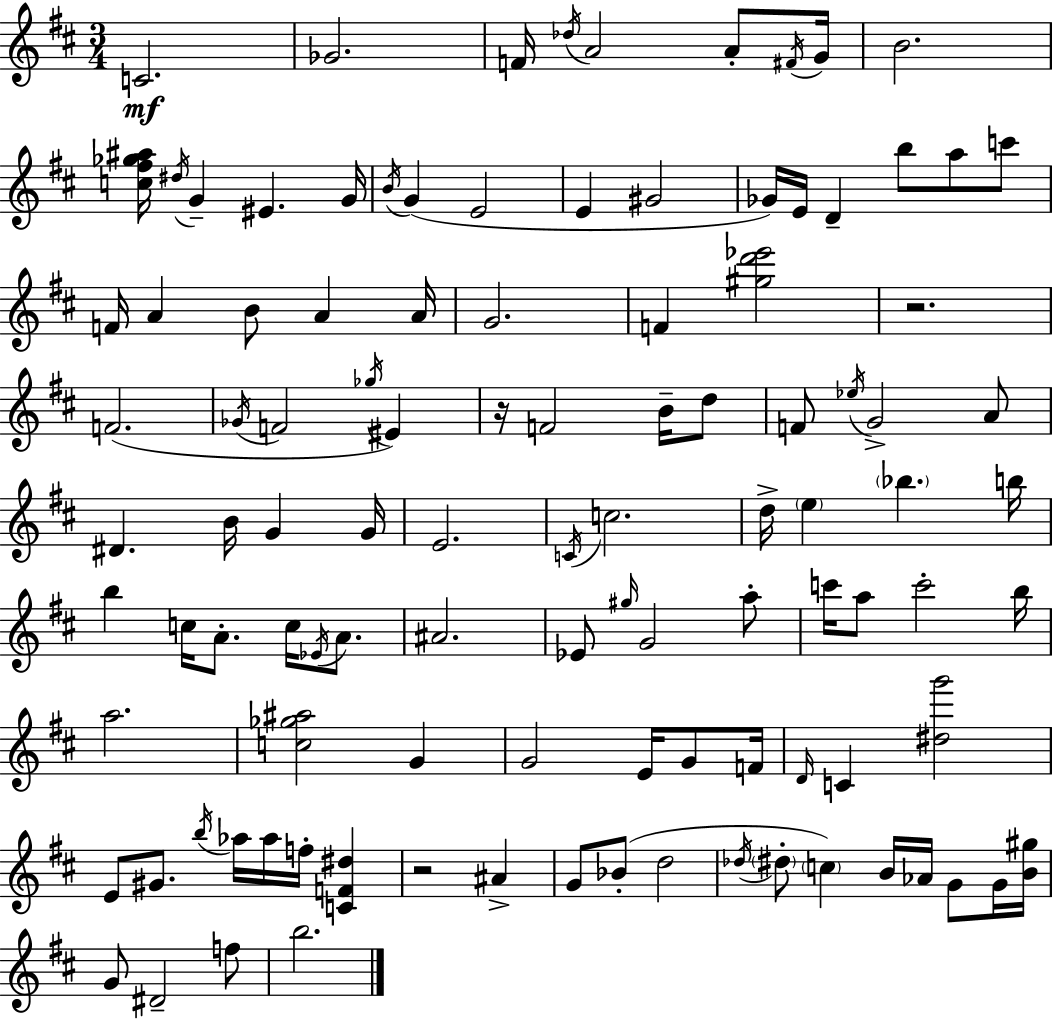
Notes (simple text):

C4/h. Gb4/h. F4/s {Db5/s} A4/h A4/e {F#4/s} G4/s B4/h. [C5,F#5,Gb5,A#5]/s {D#5/s} G4/q E#4/q. G4/s {B4/s} G4/q E4/h E4/q G#4/h Gb4/s E4/s D4/q B5/e A5/e C6/e F4/s A4/q B4/e A4/q A4/s G4/h. F4/q [G#5,D6,Eb6]/h R/h. F4/h. {Gb4/s} F4/h {Gb5/s} E#4/q R/s F4/h B4/s D5/e F4/e {Eb5/s} G4/h A4/e D#4/q. B4/s G4/q G4/s E4/h. {C4/s} C5/h. D5/s E5/q Bb5/q. B5/s B5/q C5/s A4/e. C5/s {Eb4/s} A4/e. A#4/h. Eb4/e {G#5/s} G4/h A5/e C6/s A5/e C6/h B5/s A5/h. [C5,Gb5,A#5]/h G4/q G4/h E4/s G4/e F4/s {D4/s} C4/q [D#5,G6]/h E4/e G#4/e. {B5/s} Ab5/s Ab5/s F5/s [C4,F4,D#5]/q R/h A#4/q G4/e Bb4/e D5/h {Db5/s} D#5/e C5/q B4/s Ab4/s G4/e G4/s [B4,G#5]/s G4/e D#4/h F5/e B5/h.